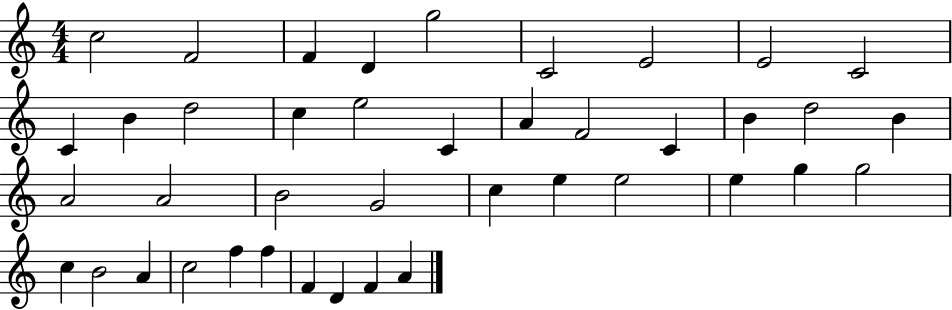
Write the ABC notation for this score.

X:1
T:
M:4/4
L:1/8
K:C
c4 F4 | F2 D2 g4 | C4 E4 | E4 C4 |
C2 B2 d4 | c2 e4 C2 | A2 F4 C2 | B2 d4 B2 |
A4 A4 | B4 G4 | c2 e2 e4 | e2 g2 g4 |
c2 B4 A2 | c4 f2 f2 | F2 D2 F2 A2 |]